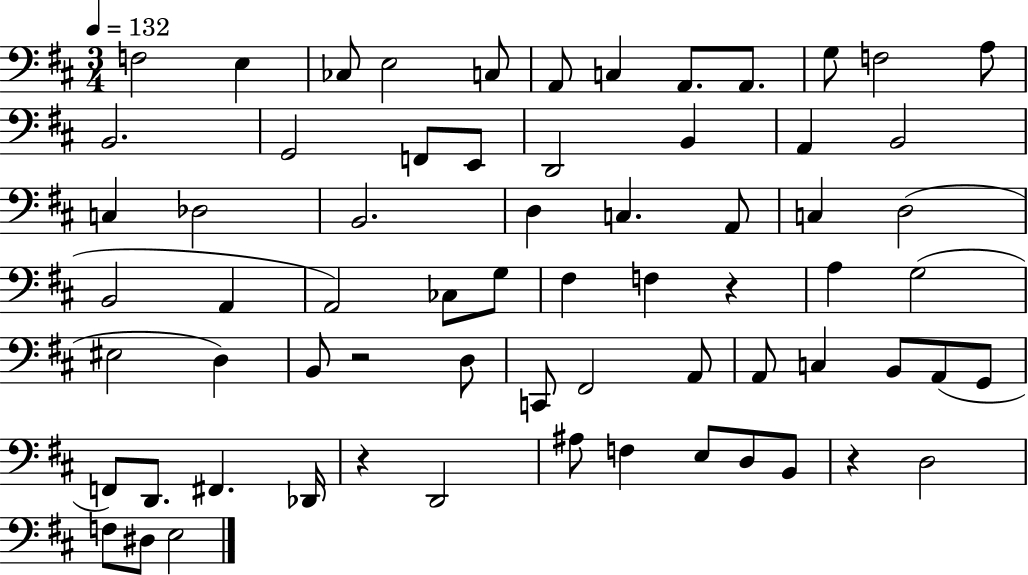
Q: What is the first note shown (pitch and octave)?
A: F3